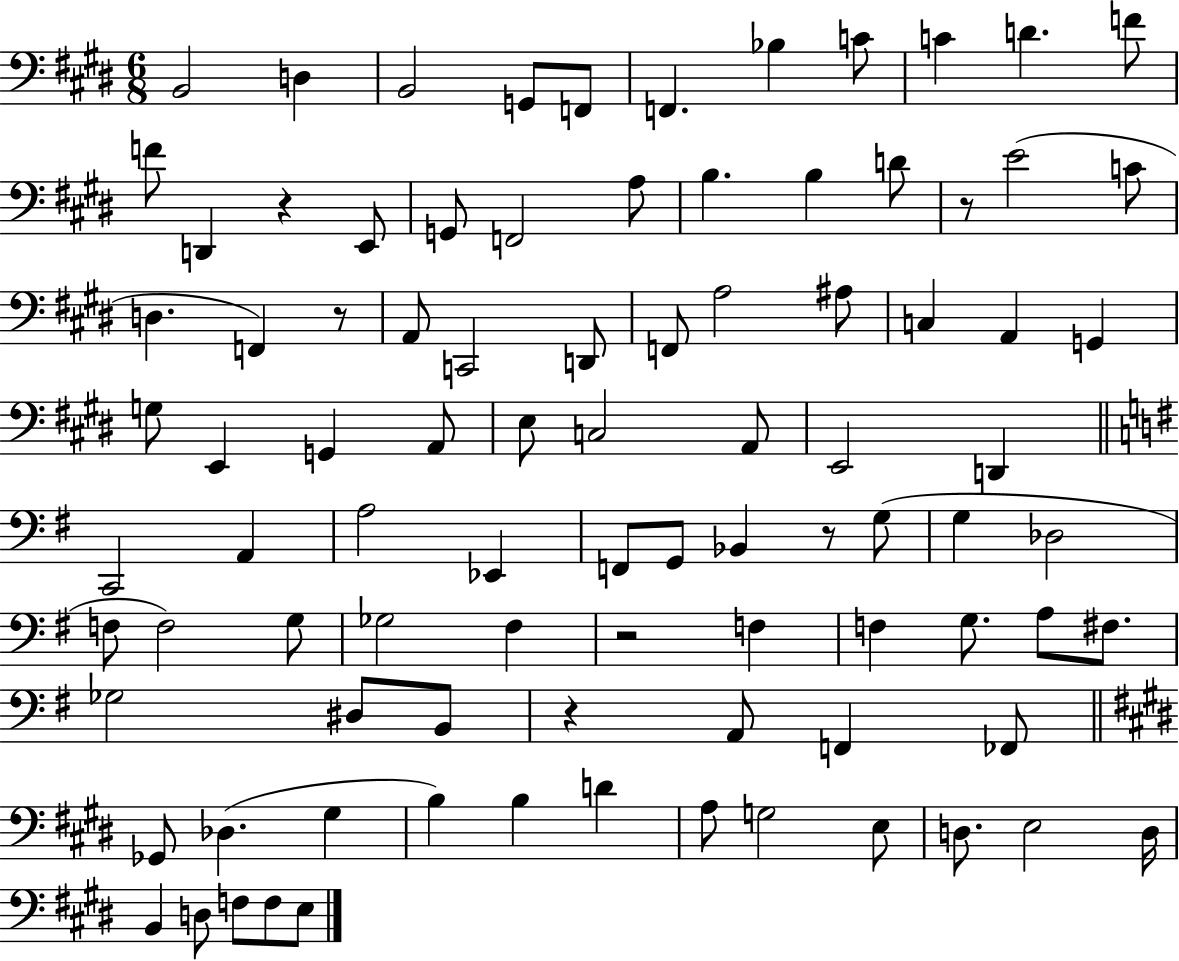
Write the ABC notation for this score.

X:1
T:
M:6/8
L:1/8
K:E clef=bass
B,,4 =D,2 | B,,4 =G,, =F,, | =F,,3 _B,2 =C | =C2 =D3 =F |
=F =D,,2 z2 E,, | =G,, =F,,4 A, | B,3 B,2 =D | z (E4 =C |
=D,3 =F,,2) z | A,, =C,,4 =D,, | =F,, A,4 ^A, | =C,2 A,,2 =G,,2 |
=G, E,,2 =G,,2 A,, | E, =C,4 A,, | E,,4 =D,,2 ||
K:Em clef=bass
C,,4 A,,2 | A,4 _E,,2 | =F,, G,, _B,,2 z (G, | G,2 _D,4 |
=F, =F,4) G, | _G,4 F,2 | z4 =F,2 | =F,2 G,3/2 A, ^F,3/2 |
_G,4 ^D, B,, | z2 A,, =F,,2 _F,, ||
K:E clef=bass
_G,, (_D,3 ^G,2 | B,2) B,2 =D2 | A, =G,4 E, | =D,3/2 E,4 =D,/2 |
B,,2 =D, =F, =F, E, |]